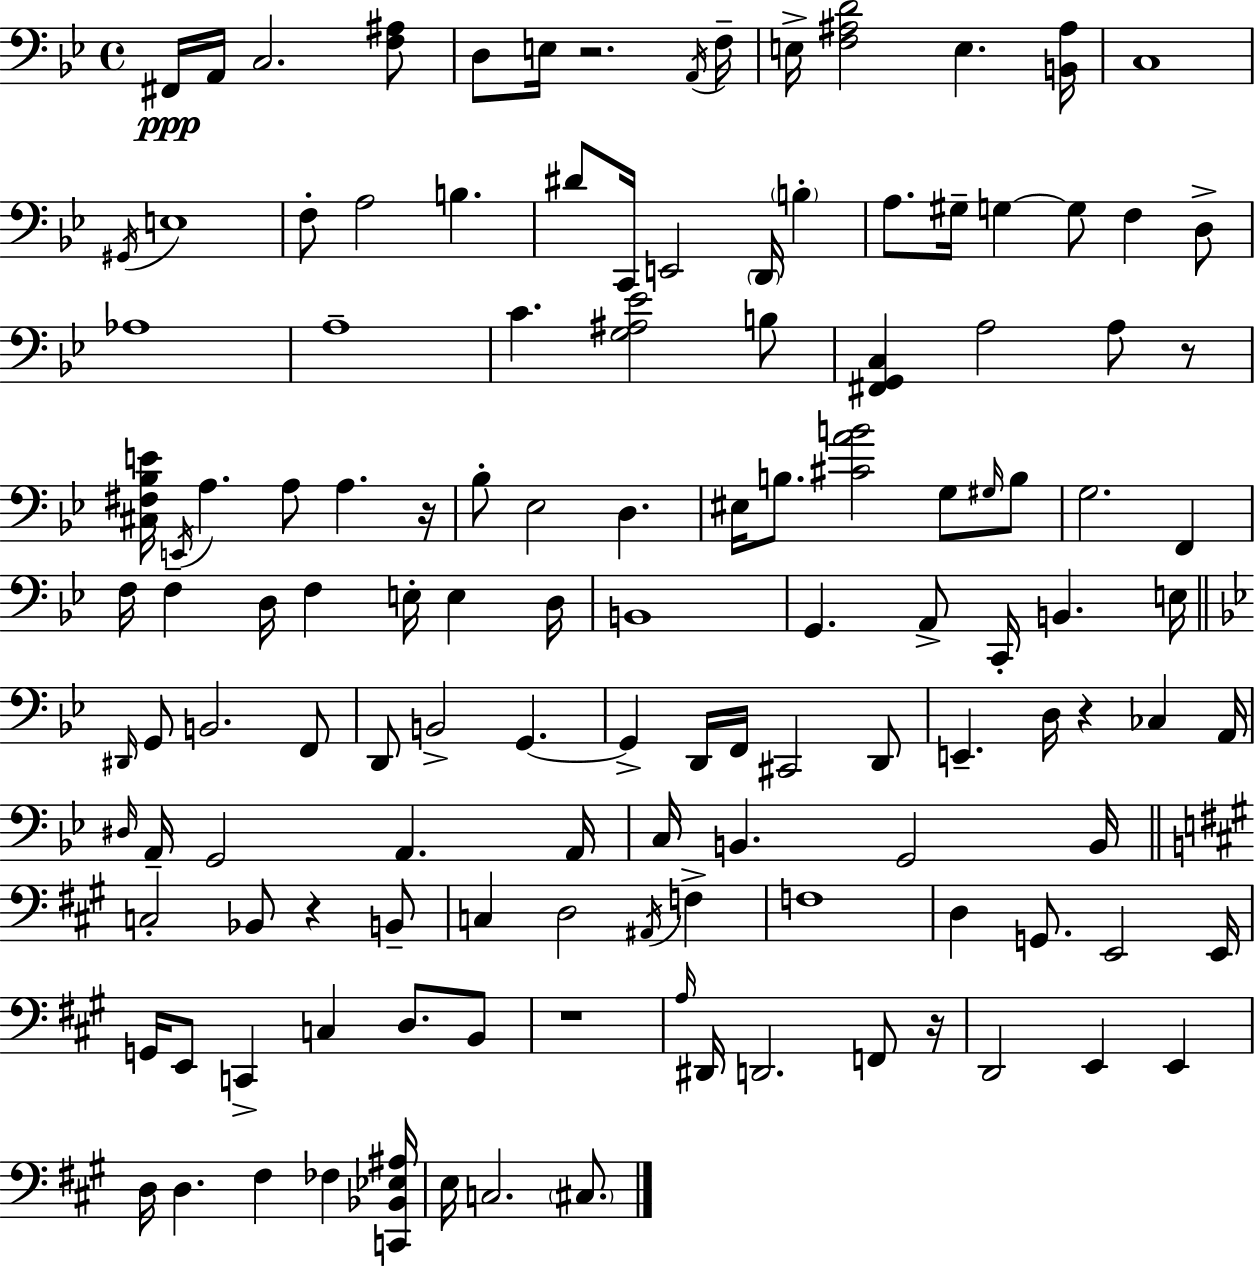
X:1
T:
M:C
L:1/8
K:Bb clef=bass
!ppp!^F,,/2 A,,/2 C,6 [=F,^A,] | D, =E,/2 z6 {/A,,/2} !tenuto!F,/2 | !accent!=E,/2 [F,^A,D]4 =E,3 [=B,,^A,]/2 | C,8 |
{/^G,,/2} =E,8 | .F, A,4 =B,3 | ^D C,,/2 =E,,4 =D,,/2 .=B,2 | A,3/2 !tenuto!^G,/2 =G,2- =G, F,2 !accent!D, |
_A,8 | !tenuto!A,8 | C3 [G,^A,E]4 =B, | [^F,,G,,C,]2 A,4 A, z |
[^C,^F,B,=E]/2 {/=E,,/2} A,3 A, A,3 z/2 | .B, E,4 D,3 | ^E,/2 =B,3/2 [^CA=B]4 G, {^G,/2} =B, | G,6 F,,2 |
F,/2 !tenuto!F,2 D,/2 F,2 .=E,/2 =E,2 D,/2 | =B,,8 | G,,3 !accent!A,, .C,,/2 =B,,3 =E,/2 ||
K:Gm clef=bass
{^D,,/2} G,, =B,,6 F,, | D,, !accent!=B,,4 G,,3- | !accent!G,,2 D,,/2 F,,/2 ^C,,4 D,, | !tenuto!=E,,3 D,/2 z2 _C,2 A,,/2 |
{^D,/2} !tenuto!A,,/2 G,,4 A,,3 A,,/2 | C,/2 =B,,3 G,,4 =B,,/2 ||
K:A clef=bass
.=C,4 _B,, z2 !tenuto!=B,, | =C,2 D,4 {/^A,,/2} !accent!=F,2 | =F,8 | D,2 =G,,3/2 E,,4 E,,/2 |
=G,,/2 E,, !accent!=C,,2 =C,2 D,3/2 B,, | z8 | {A,/2} ^D,,/2 =D,,6 =F,, z/2 | D,,4 E,,2 E,,2 |
D,/2 D,3 F,2 _F,2 [=C,,_B,,_E,^A,]/2 | E,/2 =C,6 ^C,3/2 |]